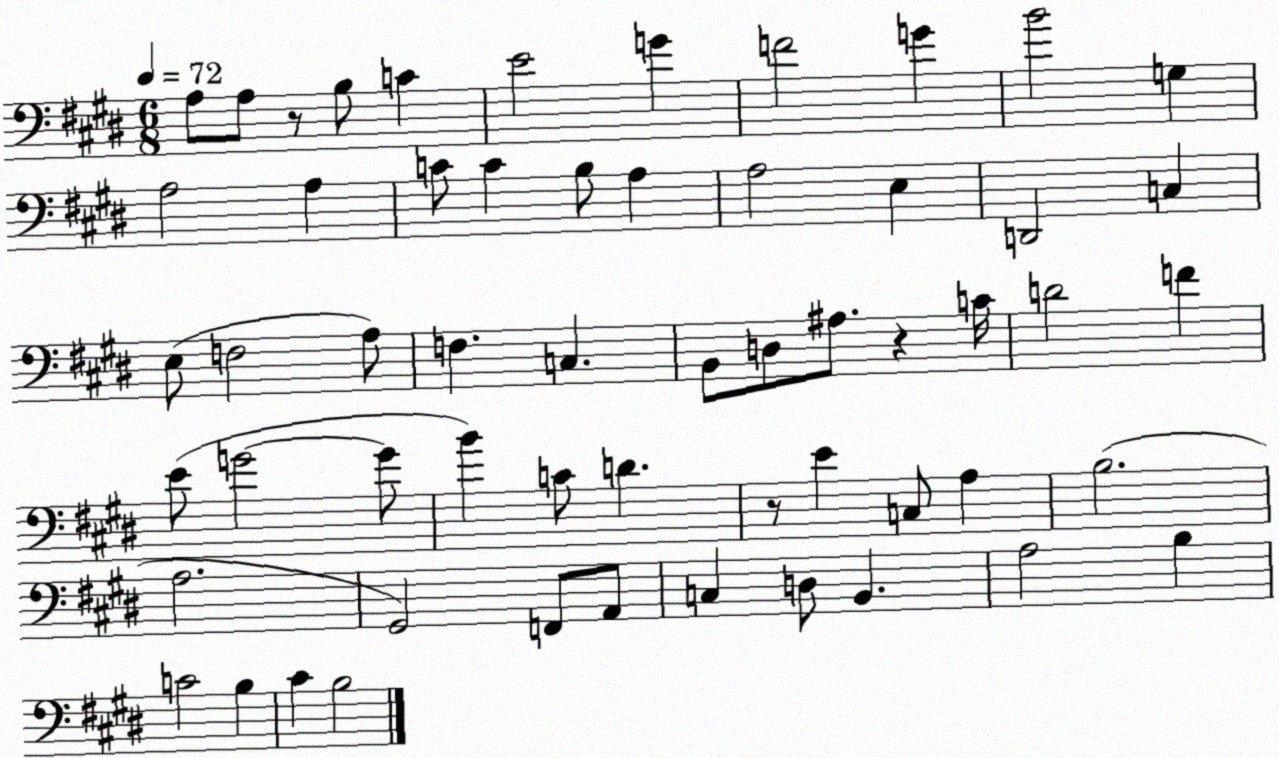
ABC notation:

X:1
T:
M:6/8
L:1/8
Q:1/4=72
K:E clef=bass
A, A, z B, =C2 | E4 =G2 | =F4 =G2 | B4 =G,2 |
A,4 A,2 | =C =C2 B, A,2 | A,4 E,2 | =D,,4 =C,2 |
(E, =F,4 A,) | =F,3 =C,3 | B,, =D, ^A,3/2 z2 =C/2 | =D4 =F2 |
(E =G4- =G | B2) =C =D3 | z E2 =C, A,2 | (B,6 |
A,6 | G,,4) =F,, A,, | =C,2 =D, B,,3 | A,4 B,2 |
=C4 B,2 | C2 B,4 |]